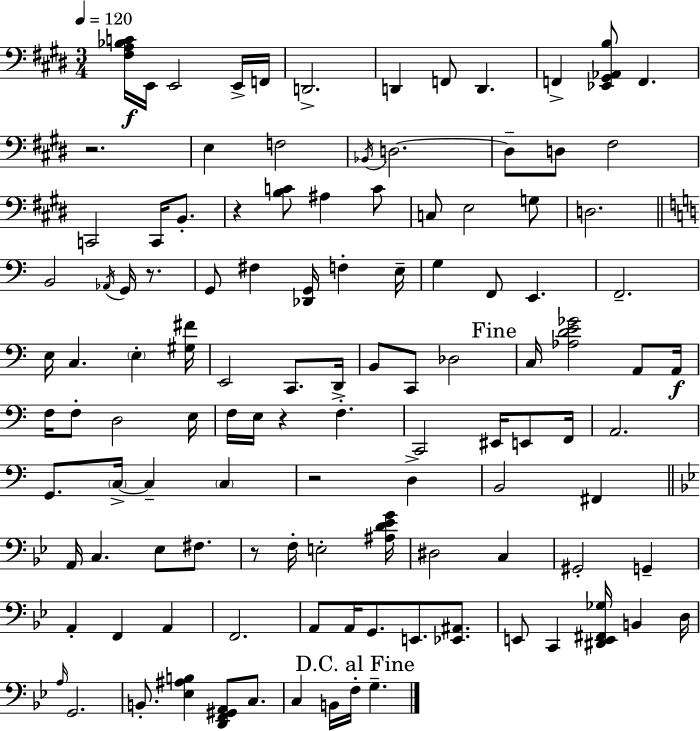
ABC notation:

X:1
T:
M:3/4
L:1/8
Q:1/4=120
K:E clef=bass
!f![F,A,_B,=C]/2 E,,/2 E,,4 !accent!E,,/2 =F,,/2 | !accent!=D,,6 | =D,,2 =F,, =D,,3 | !accent!=F,,2 [_E,,G,,_A,,B,] =F,,3 |
z6 | E,2 =F,4 | {/_B,,/2} =D,6- | !tenuto!=D, =D, F,4 |
=C,,4 =C,,/2 .B,,3/2 | z2 [B,=C] ^A,2 =C | =C, E,4 =G, | =D,6 ||
K:C clef=bass
B,,4 {/_A,,/2} G,,/2 z3/2 | G,, ^F,2 [_D,,G,,]/2 .=F,2 !tenuto!E,/2 | G,2 F,, E,,3 | !tenuto!F,,6 |
E,/2 C,3 .E,2 [^G,^F]/2 | E,,4 C,,3/2 !accent!D,,/2 | B,, C,, _D,4 "^Fine"| C,/2 [_A,DE_G]4 =A,, !f!=A,,/2 |
F,/2 .F, D,4 E,/2 | F,/2 E,/2 z2 .F,3 | C,,4 ^E,,/2 =E,, F,,/2 | A,,6 |
G,,3/2 !accent!C,/2- !tenuto!C,2 C,2 | z4 !accent!D,2 | B,,4 ^F,,2 ||
K:Bb clef=bass
A,,/2 C,3 E, ^F,3/2 | z .F,/2 .=E,4 [^A,D_EG]/2 | ^D,4 C,2 | .^G,,4 !tenuto!=G,,2 |
.A,,2 F,,2 A,,2 | F,,6 | A,, A,,/2 G,,3/2 =E,,3/2 [_E,,^A,,]3/2 | =E,, C,,2 [^D,,=E,,^F,,_G,]/2 =B,,2 =D,/2 |
{A,/2} G,,6 | .=B,,3/2 [E,^A,=B,]2 [D,,F,,^G,,=A,,] C,3/2 | C,2 =B,,/2 .F,/2 !tenuto!G,3 "^D.C. al Fine"|]